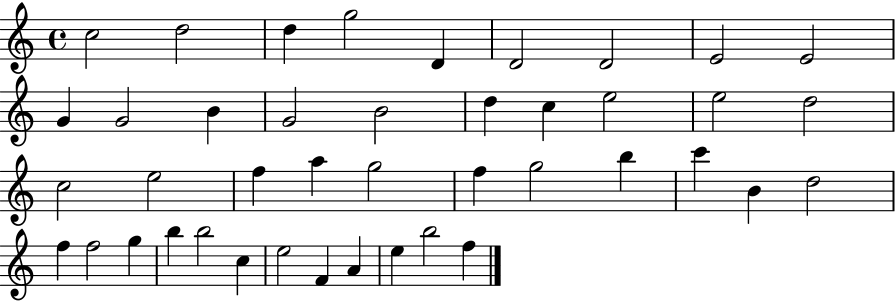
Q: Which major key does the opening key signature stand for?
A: C major